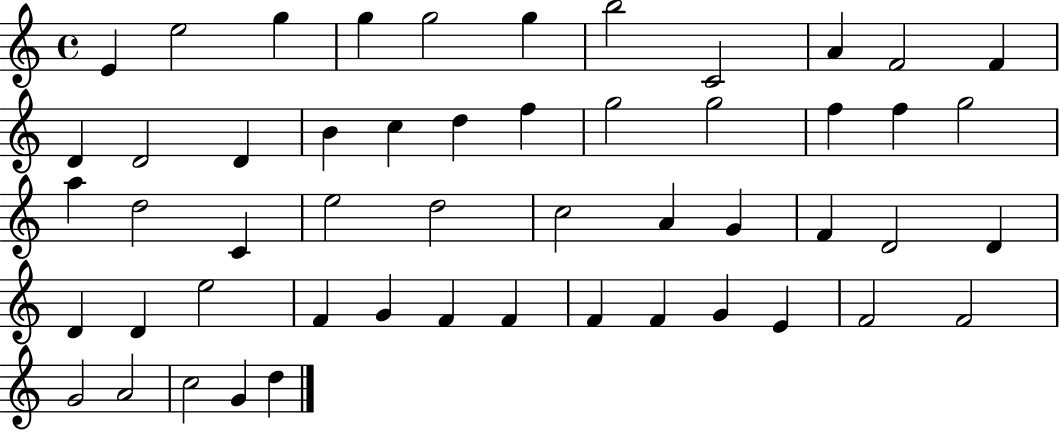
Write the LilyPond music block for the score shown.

{
  \clef treble
  \time 4/4
  \defaultTimeSignature
  \key c \major
  e'4 e''2 g''4 | g''4 g''2 g''4 | b''2 c'2 | a'4 f'2 f'4 | \break d'4 d'2 d'4 | b'4 c''4 d''4 f''4 | g''2 g''2 | f''4 f''4 g''2 | \break a''4 d''2 c'4 | e''2 d''2 | c''2 a'4 g'4 | f'4 d'2 d'4 | \break d'4 d'4 e''2 | f'4 g'4 f'4 f'4 | f'4 f'4 g'4 e'4 | f'2 f'2 | \break g'2 a'2 | c''2 g'4 d''4 | \bar "|."
}